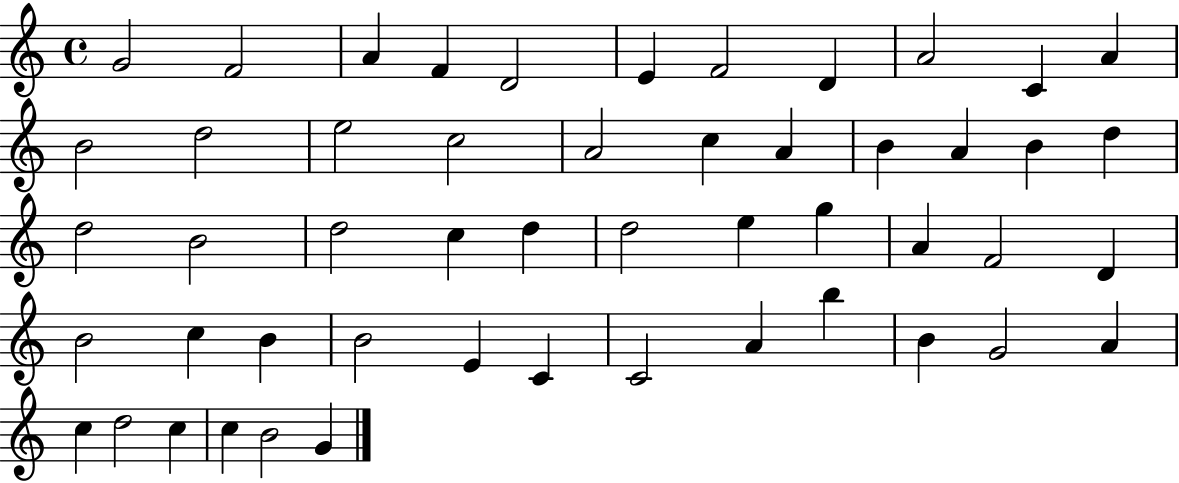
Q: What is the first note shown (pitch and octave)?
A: G4